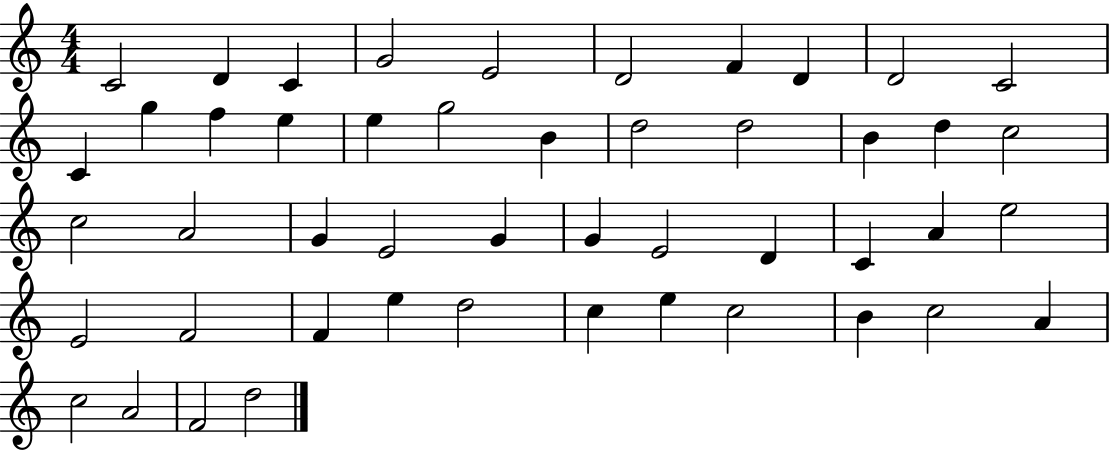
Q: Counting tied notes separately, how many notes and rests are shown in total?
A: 48